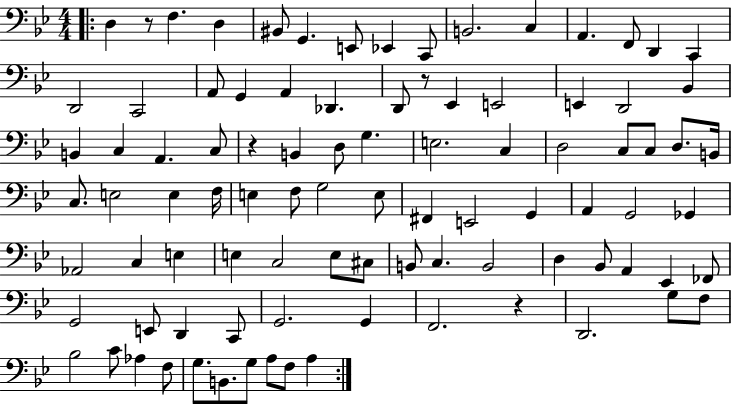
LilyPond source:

{
  \clef bass
  \numericTimeSignature
  \time 4/4
  \key bes \major
  \repeat volta 2 { \bar ".|:" d4 r8 f4. d4 | bis,8 g,4. e,8 ees,4 c,8 | b,2. c4 | a,4. f,8 d,4 c,4 | \break d,2 c,2 | a,8 g,4 a,4 des,4. | d,8 r8 ees,4 e,2 | e,4 d,2 bes,4 | \break b,4 c4 a,4. c8 | r4 b,4 d8 g4. | e2. c4 | d2 c8 c8 d8. b,16 | \break c8. e2 e4 f16 | e4 f8 g2 e8 | fis,4 e,2 g,4 | a,4 g,2 ges,4 | \break aes,2 c4 e4 | e4 c2 e8 cis8 | b,8 c4. b,2 | d4 bes,8 a,4 ees,4 fes,8 | \break g,2 e,8 d,4 c,8 | g,2. g,4 | f,2. r4 | d,2. g8 f8 | \break bes2 c'8 aes4 f8 | g8. b,8. g8 a8 f8 a4 | }
}